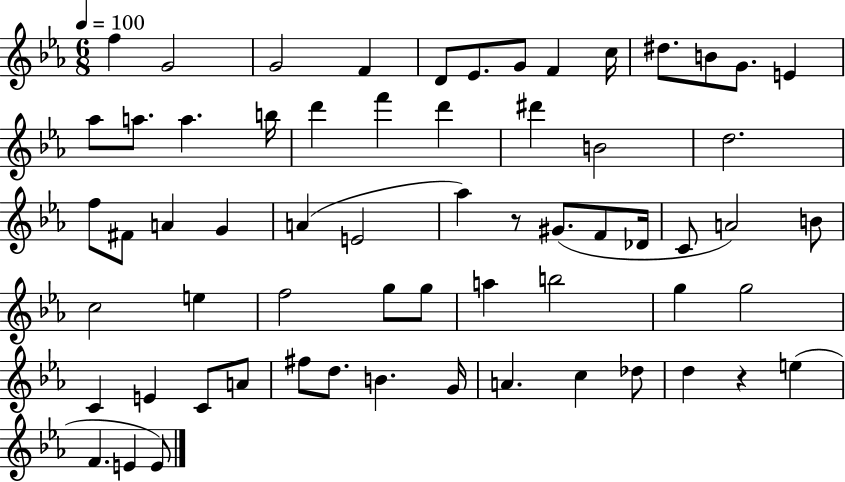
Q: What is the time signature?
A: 6/8